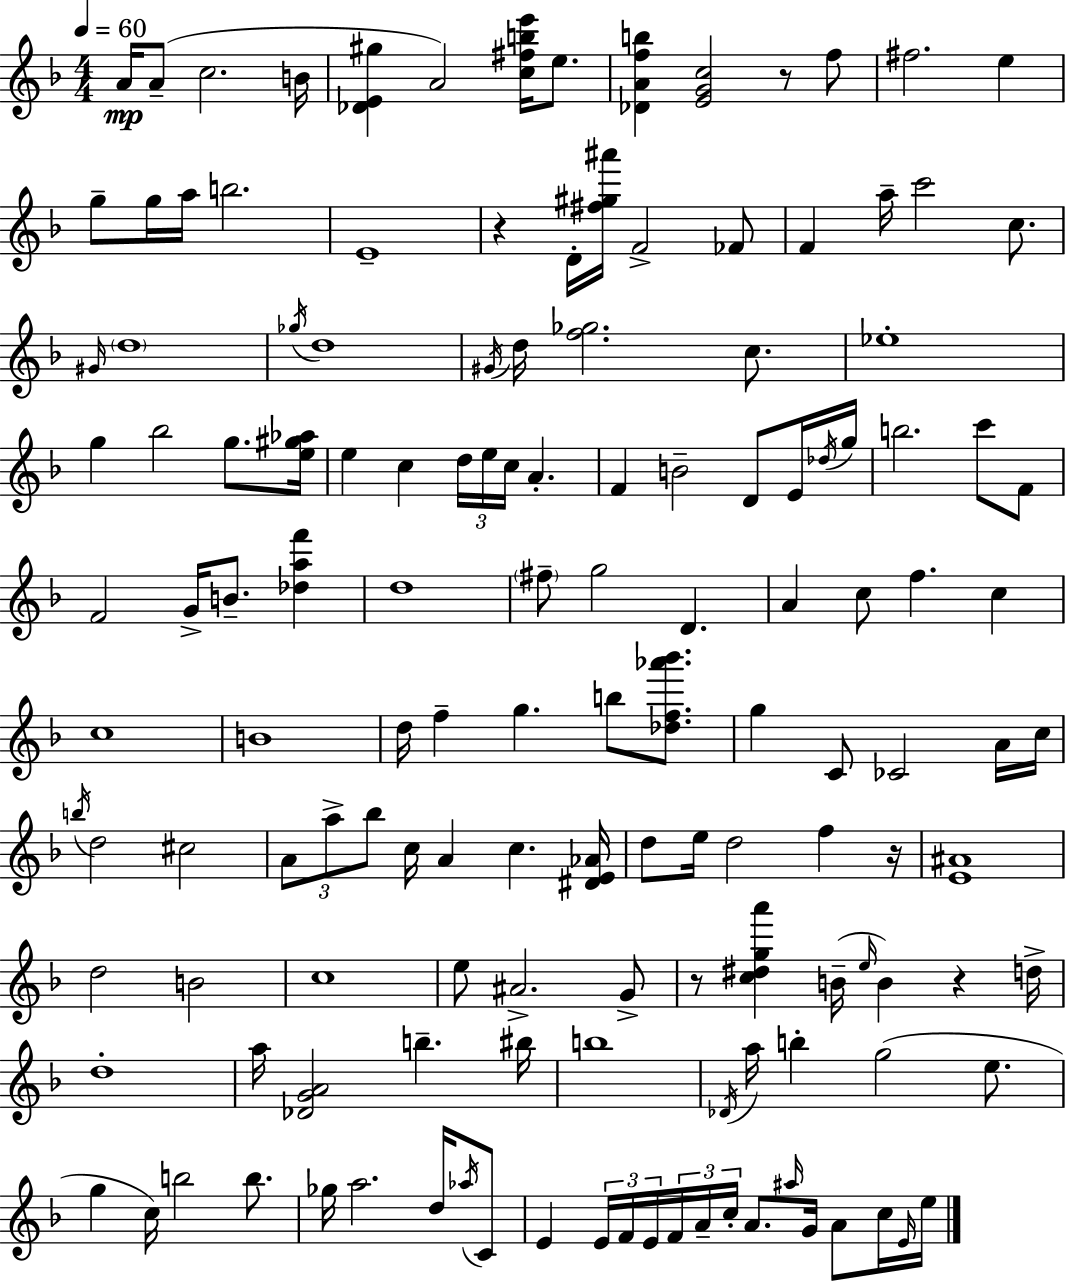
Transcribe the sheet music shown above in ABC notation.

X:1
T:
M:4/4
L:1/8
Q:1/4=60
K:Dm
!mp!A/2 (!tenuto!A c6 =B/2 | [_DE^g]2 A4) [c^f=be']/2 e3/2 | [_DAf=b]2 [EGc]4 z f | ^f6 e2 |
!tenuto!g g/2 a/2 =b6 | !tenuto!E8 | z2 .D/2 [^f^g^a']/2 !accent!=F4 _F | F2 !tenuto!a/2 c'4 c3/2 |
{^G/2} d8 | {/_g/2} d8 | {/^G/2} d/2 [f_g]6 c3/2 | ._e8 |
g2 b4 g3/2 [e^g_a]/2 | e2 c2 (3d/2 e/2 c/2 .A3 | F2 !tenuto!=B4 D E/2 {/_d/2} g/2 | =b6 c' F |
F4 !accent!G/2 !tenuto!=B3/2 [_daf']2 | d8 | !tenuto!^f g4 D3 | A2 c f3 c2 |
c8 | =B8 | d/2 !tenuto!f2 g3 =b [_df_a'_b']3/2 | g2 C _C4 A/2 =c/2 |
{/=b/2} d4 ^c4 | (3A !accent!a b c/2 A2 c3 [^DE_A]/2 | d e/2 d4 f2 z/2 | [E^A]8 |
d4 =B4 | c8 | e !accent!^A6 !accent!G | z [c^dga']2 (!tenuto!=B/2 {e/2} =B2) z2 !accent!=d/2 |
.d8 | a/2 [_DGA]4 !tenuto!=b3 ^b/2 | =b8 | {/_D/2} a/2 .=b2 (g4 e3/2 |
g2 c/2) =b4 =b3/2 | _g/2 a6 d/2 {/_a/2} C | E2 (3E/2 F/2 E/2 (3F/2 !tenuto!A/2 .c/2 A3/2 {^a/2} G/2 =A c/2 {E/2} e/2 |]